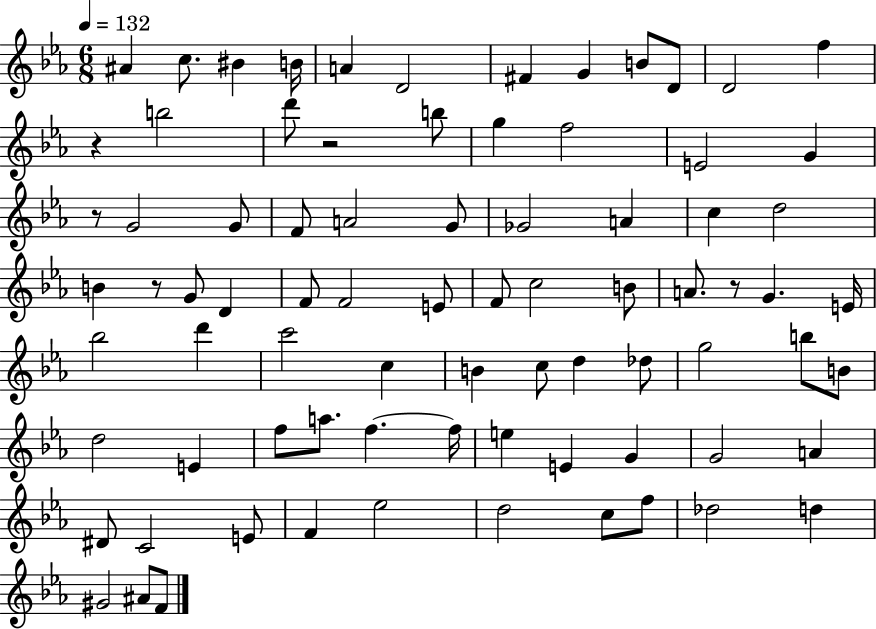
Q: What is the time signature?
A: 6/8